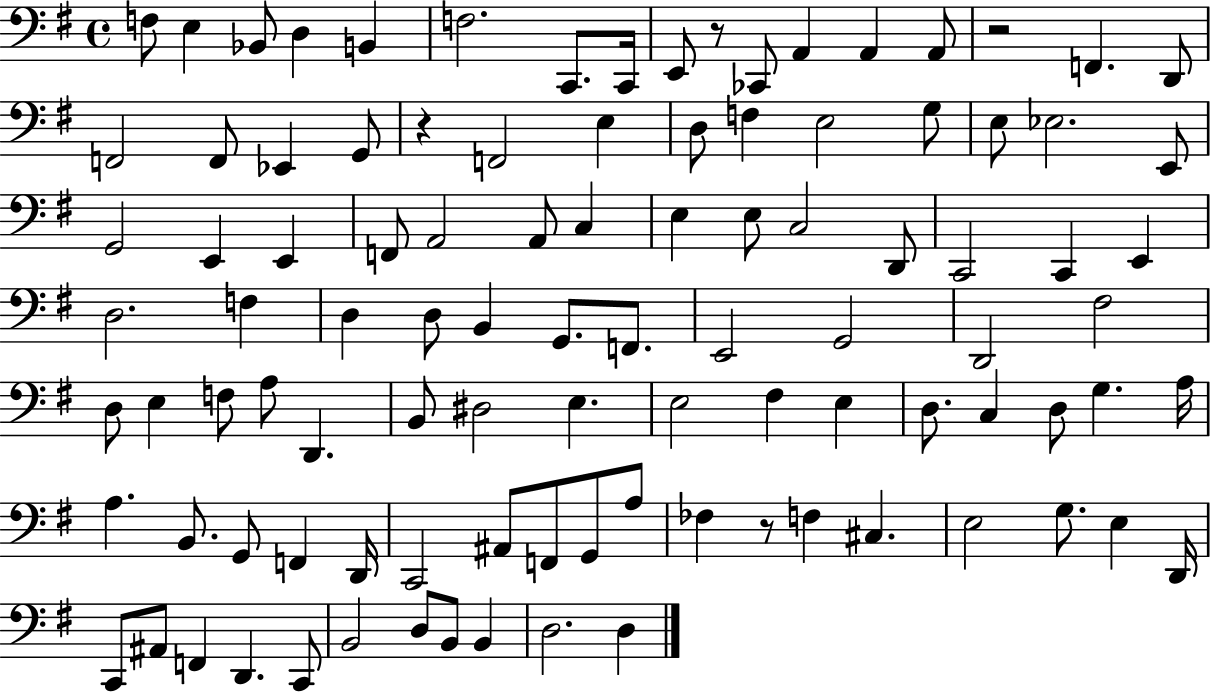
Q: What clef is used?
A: bass